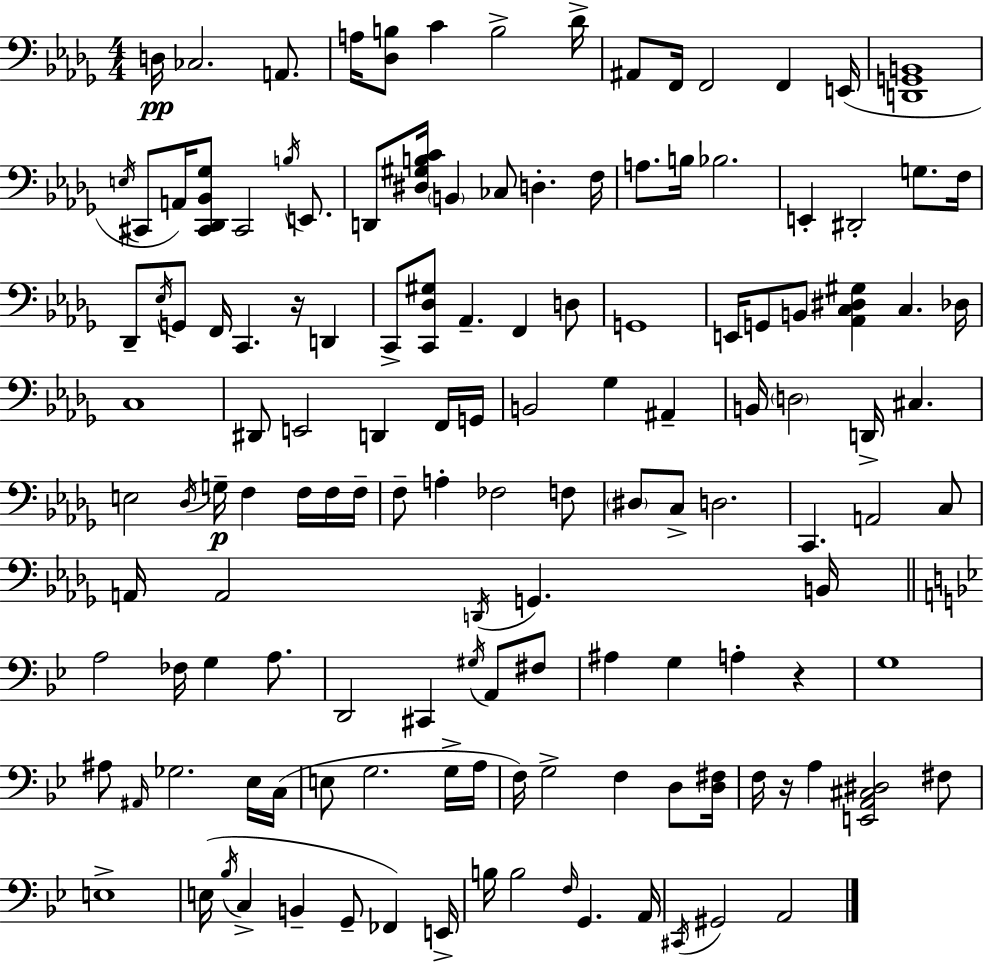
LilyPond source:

{
  \clef bass
  \numericTimeSignature
  \time 4/4
  \key bes \minor
  d16\pp ces2. a,8. | a16 <des b>8 c'4 b2-> des'16-> | ais,8 f,16 f,2 f,4 e,16( | <d, g, b,>1 | \break \acciaccatura { e16 } cis,8 a,16) <cis, des, bes, ges>8 cis,2 \acciaccatura { b16 } e,8. | d,8 <dis gis b c'>16 \parenthesize b,4 ces8 d4.-. f16 | a8. b16 bes2. | e,4-. dis,2-. g8. f16 | \break des,8-- \acciaccatura { ees16 } g,8 f,16 c,4. r16 d,4 | c,8-> <c, des gis>8 aes,4.-- f,4 d8 | g,1 | e,16 g,8 b,8 <aes, c dis gis>4 c4. des16 | \break c1 | dis,8 e,2 d,4 f,16 g,16 | b,2 ges4 ais,4-- | b,16 \parenthesize d2 d,16-> cis4. | \break e2 \acciaccatura { des16 } g16--\p f4 f16 f16 f16-- | f8-- a4-. fes2 f8 | \parenthesize dis8 c8-> d2. | c,4. a,2 c8 | \break a,16 a,2 \acciaccatura { d,16 } g,4. b,16 | \bar "||" \break \key bes \major a2 fes16 g4 a8. | d,2 cis,4 \acciaccatura { gis16 } a,8 fis8 | ais4 g4 a4-. r4 | g1 | \break ais8 \grace { ais,16 } ges2. ees16 c16( | e8 g2. g16-> a16 | f16) g2-> f4 d8 <d fis>16 | f16 r16 a4 <e, a, cis dis>2 fis8 | \break e1-> | e16( \acciaccatura { bes16 } c4-> b,4-- g,8-- fes,4) e,16-> | b16 b2 \grace { f16 } g,4. a,16 | \acciaccatura { cis,16 } gis,2 a,2 | \break \bar "|."
}